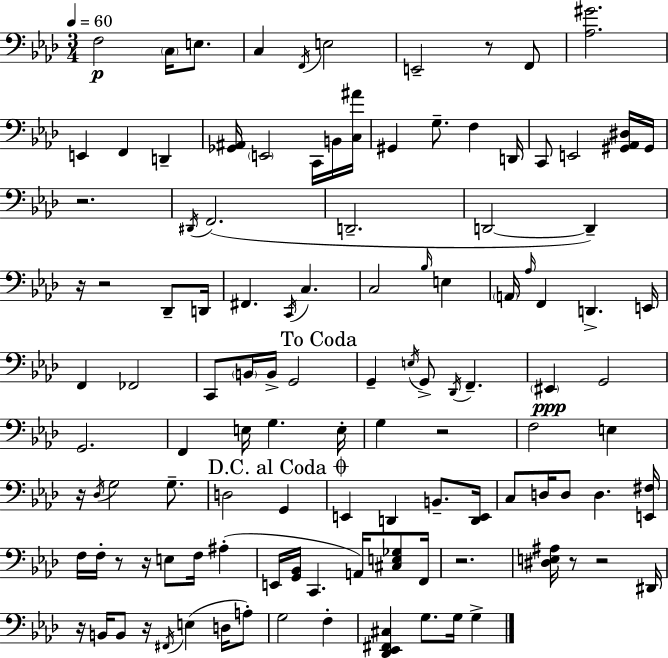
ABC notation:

X:1
T:
M:3/4
L:1/8
Q:1/4=60
K:Ab clef=bass
!p!F,4 C,/2 =E,3/2 | C,2 {/F,,/2} =E,4 | !tenuto!=E,,4 z F,, | [A,^G]6 |
=E,,2 F,,2 !tenuto!=D,,2 | [_G,,^A,,]/2 =E,,4 C,,/2 =B,,/2 [C,^A]/2 | ^G,,2 !tenuto!=G,3/2 F,2 =D,,/2 | C,, =E,,4 [^G,,A,,^D,]/2 ^G,,/2 |
z6 | {/^D,,/2} (F,,6 | !tenuto!=D,,6 | =D,,4- !tenuto!=D,,2) |
z/2 z4 !tenuto!D,, =D,,/2 | ^F,,3 {/C,,/2} C,3 | C,4 {B,/2} =E,2 | =A,,/2 {_A,/2} F,,2 !accent!=D,,3 =E,,/2 |
F,,2 _F,,4 | C,, =B,,/2 !accent!=B,,/2 G,,4 "^To Coda"| !tenuto!G,,2 {/=E,/2} !accent!G,, {/D,,/2} !tenuto!F,,3 | !ppp!^E,,2 G,,4 |
G,,6 | F,,2 =E,/2 G,3 .=E,/2 | G,2 z4 | F,4 =E,2 |
z/2 {/D,/2} G,4 !tenuto!G,3/2 | =D,4 G,,2 "^D.C. al Coda"| !coda!=E,,2 =D,,2 !tenuto!=B,,3/2 [=D,,=E,,]/2 | C, =D,/2 =D, =D,3 [=E,,^F,]/2 |
F,/2 .F,/2 z z/2 =E, F,/2 (.^A,2 | =E,,/2 [G,,B,,]/2 C,,3 =A,,/2) [^C,=E,_G,] F,,/2 | z6 | [^D,=E,^A,]/2 z z4 ^D,,/2 |
z/2 =B,,/2 =B,, z/2 {/^F,,/2} (=E,2 =D,/2 .=A,) | G,4 .F,2 | [D,,E,,^F,,^C,]2 G,3/2 G,/2 !accent!G,2 |]